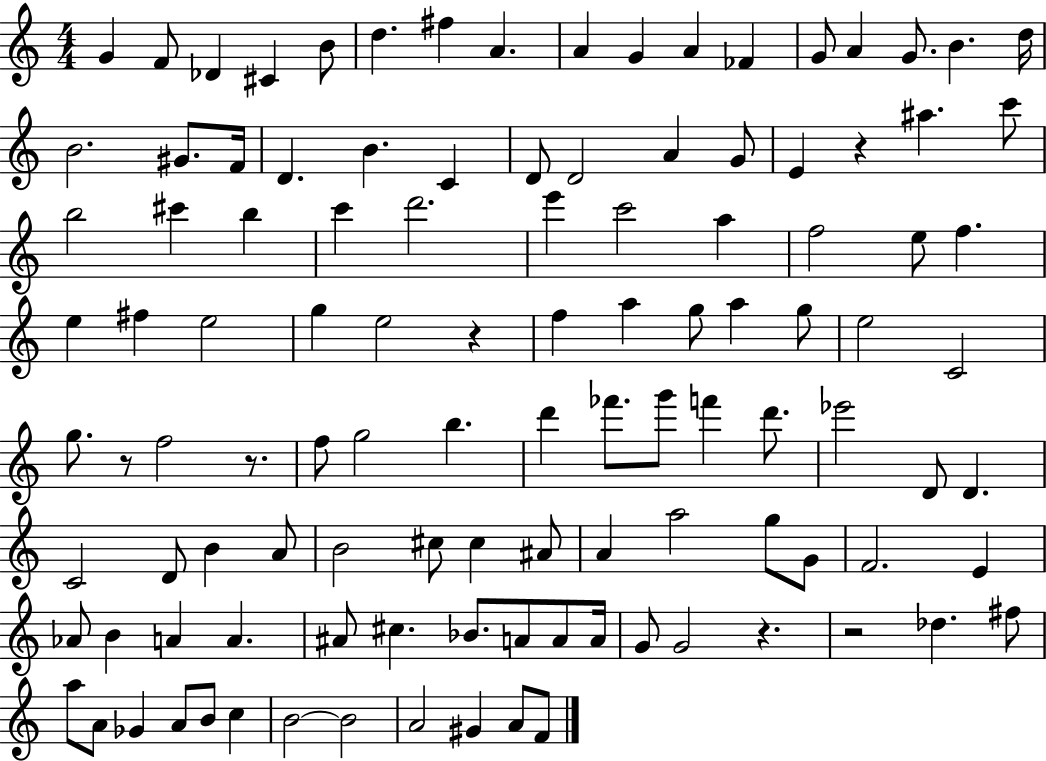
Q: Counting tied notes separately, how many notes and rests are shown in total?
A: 112